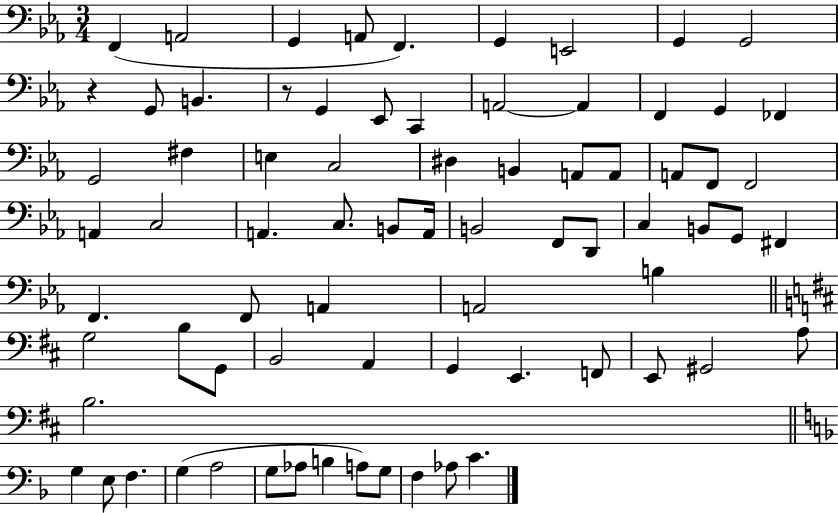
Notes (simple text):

F2/q A2/h G2/q A2/e F2/q. G2/q E2/h G2/q G2/h R/q G2/e B2/q. R/e G2/q Eb2/e C2/q A2/h A2/q F2/q G2/q Fb2/q G2/h F#3/q E3/q C3/h D#3/q B2/q A2/e A2/e A2/e F2/e F2/h A2/q C3/h A2/q. C3/e. B2/e A2/s B2/h F2/e D2/e C3/q B2/e G2/e F#2/q F2/q. F2/e A2/q A2/h B3/q G3/h B3/e G2/e B2/h A2/q G2/q E2/q. F2/e E2/e G#2/h A3/e B3/h. G3/q E3/e F3/q. G3/q A3/h G3/e Ab3/e B3/q A3/e G3/e F3/q Ab3/e C4/q.